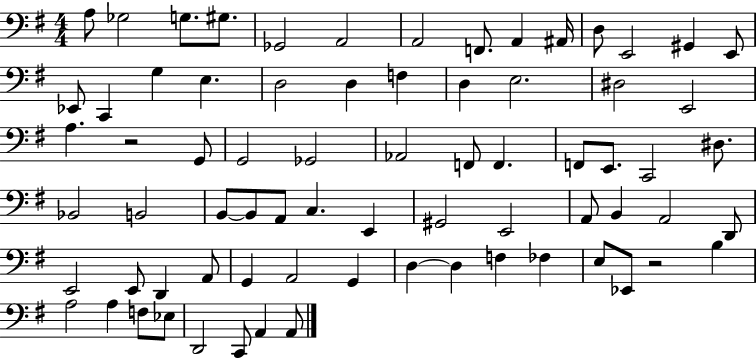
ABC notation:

X:1
T:
M:4/4
L:1/8
K:G clef=bass
A, _G,4 =G,3/2 ^G,3/2 | _G,,4 A,,4 | A,,4 =F,,3/2 A,,2 ^A,,/2 | D, E,,4 ^G,,2 E,, |
_E,, C,,2 G,2 =E,3 | D,4 D,2 =F,2 | D,2 E,6 | ^D,4 E,,4 |
A,3 z4 G,, | G,,4 _G,,4 | _A,,4 =F,, =F,,3 | =F,, E,,3/2 C,,4 ^D,3/2 |
_B,,4 =B,,4 | B,,- B,, A,, C,3 E,,2 | ^G,,4 E,,4 | A,, B,,2 A,,4 D,, |
E,,4 E,, D,,2 A,, | G,,2 A,,4 G,,2 | D,2- D,2 =F,2 _F,2 | E, _E,, z4 B,2 |
A,4 A,2 =F, _E, | D,,4 C,, A,,2 A,, |]